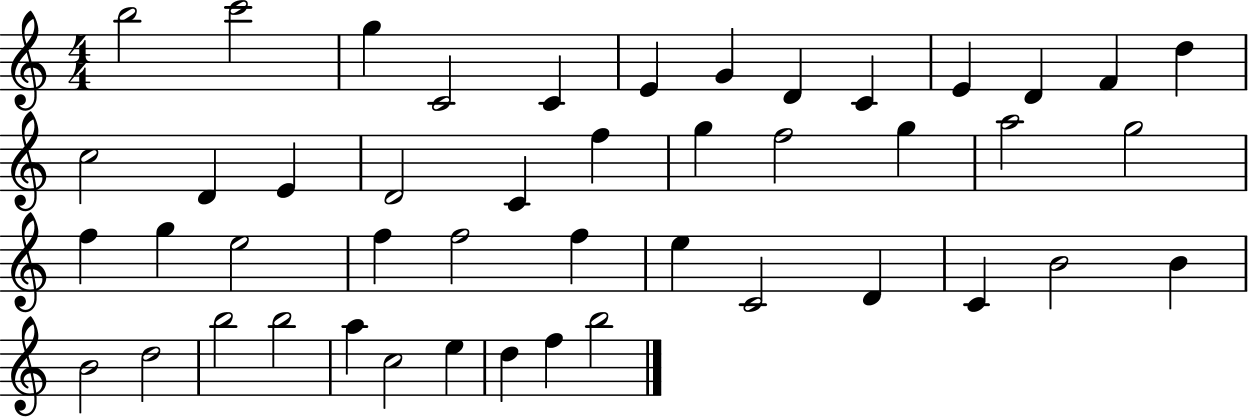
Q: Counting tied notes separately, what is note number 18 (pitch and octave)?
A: C4